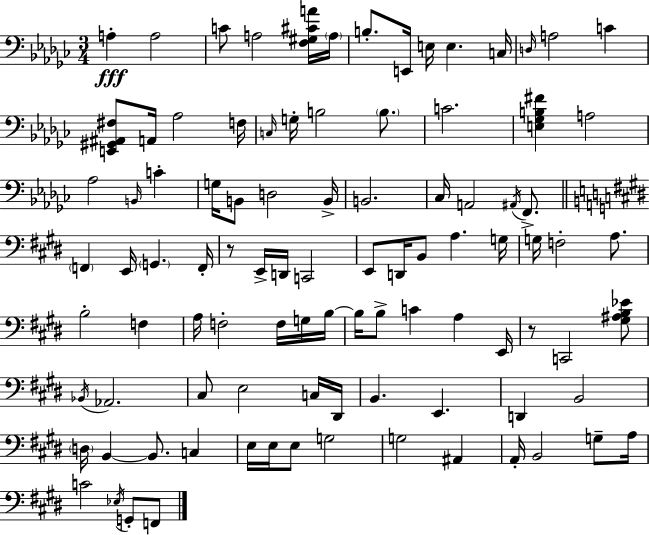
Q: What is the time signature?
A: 3/4